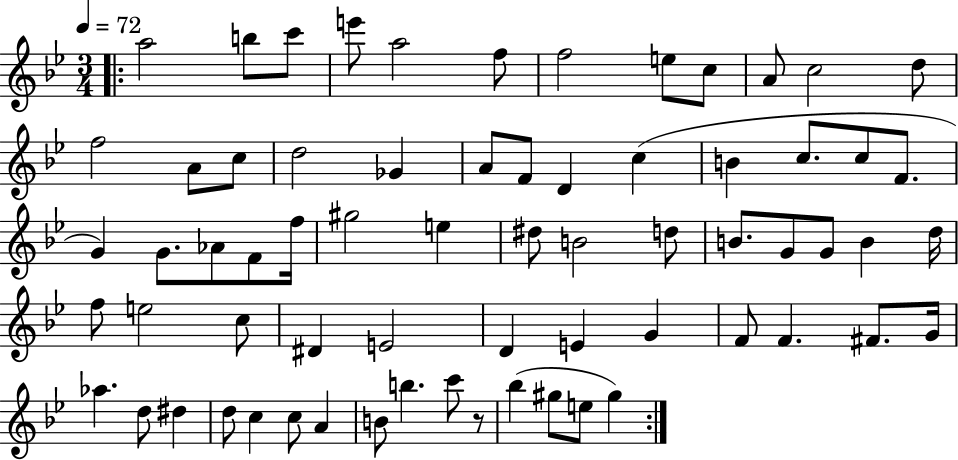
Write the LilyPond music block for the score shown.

{
  \clef treble
  \numericTimeSignature
  \time 3/4
  \key bes \major
  \tempo 4 = 72
  \repeat volta 2 { \bar ".|:" a''2 b''8 c'''8 | e'''8 a''2 f''8 | f''2 e''8 c''8 | a'8 c''2 d''8 | \break f''2 a'8 c''8 | d''2 ges'4 | a'8 f'8 d'4 c''4( | b'4 c''8. c''8 f'8. | \break g'4) g'8. aes'8 f'8 f''16 | gis''2 e''4 | dis''8 b'2 d''8 | b'8. g'8 g'8 b'4 d''16 | \break f''8 e''2 c''8 | dis'4 e'2 | d'4 e'4 g'4 | f'8 f'4. fis'8. g'16 | \break aes''4. d''8 dis''4 | d''8 c''4 c''8 a'4 | b'8 b''4. c'''8 r8 | bes''4( gis''8 e''8 gis''4) | \break }
}